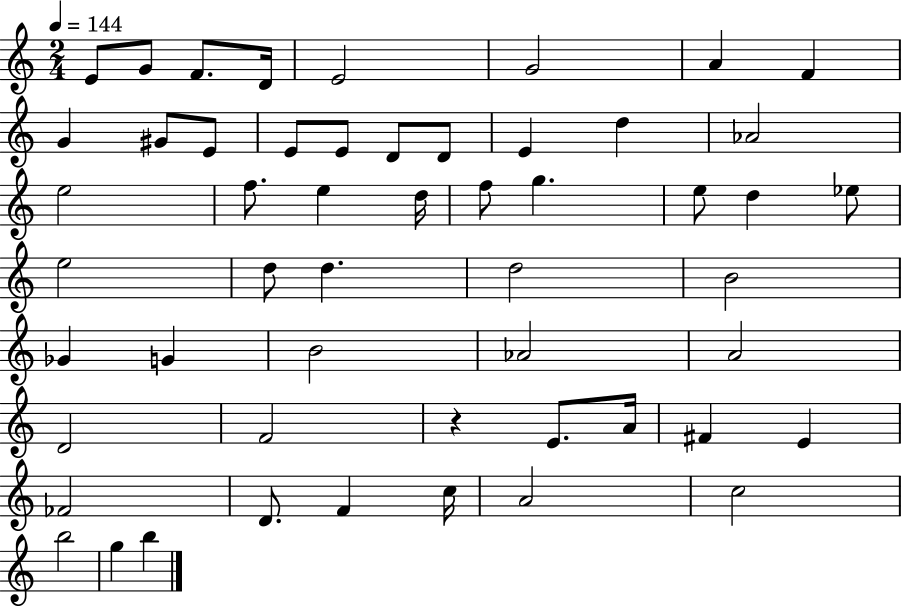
X:1
T:
M:2/4
L:1/8
Q:1/4=144
K:C
E G F3/2 D/2 | E4 | G4 | A2 F2 |
G2 ^G E | E E D D | E2 d2 | _A4 |
e4 | f3/2 e2 d/2 | f g3 | e d2 _e |
e4 | d d3 | d4 | B4 |
_G2 =G2 | B4 | _A4 | A4 |
D4 | F4 | z2 E3/2 A/2 | ^F2 E2 |
_F4 | D3/2 F2 c/2 | A4 | c4 |
b4 | g2 b2 |]